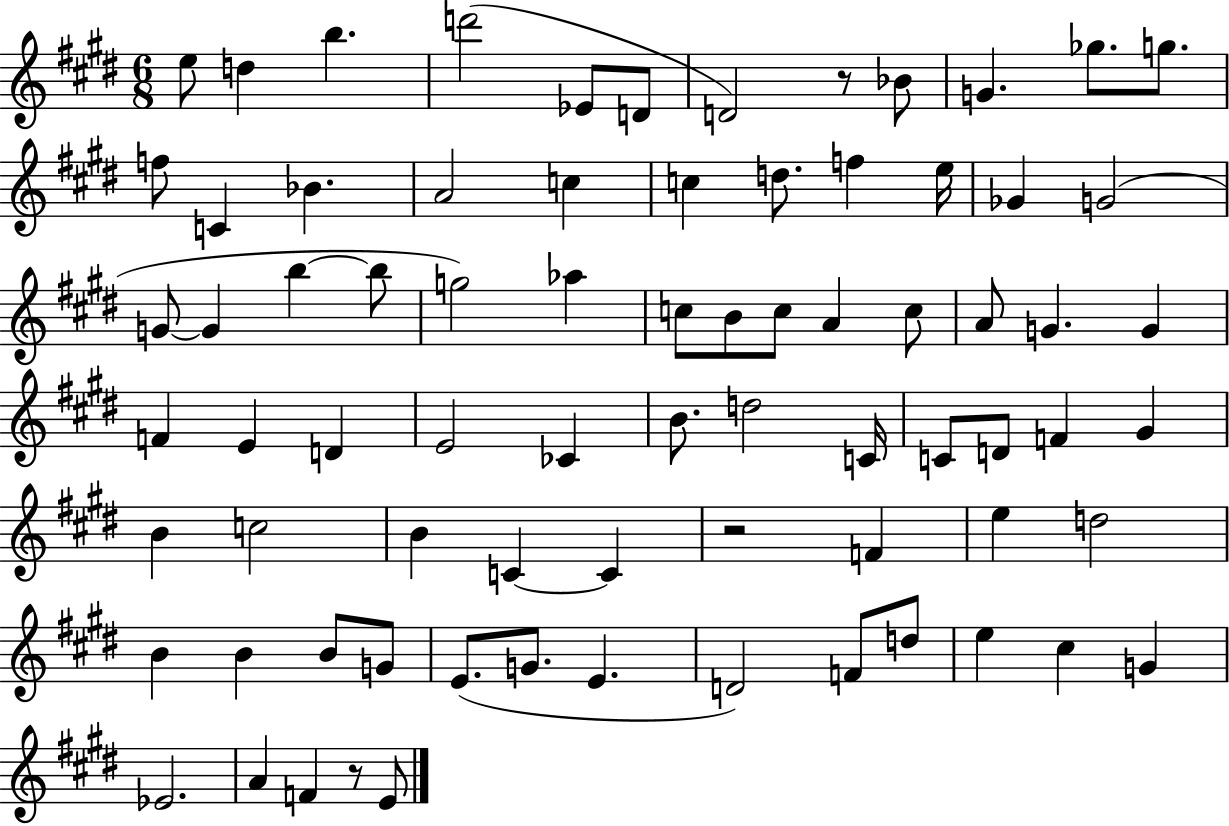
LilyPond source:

{
  \clef treble
  \numericTimeSignature
  \time 6/8
  \key e \major
  e''8 d''4 b''4. | d'''2( ees'8 d'8 | d'2) r8 bes'8 | g'4. ges''8. g''8. | \break f''8 c'4 bes'4. | a'2 c''4 | c''4 d''8. f''4 e''16 | ges'4 g'2( | \break g'8~ g'4 b''4~ b''8 | g''2) aes''4 | c''8 b'8 c''8 a'4 c''8 | a'8 g'4. g'4 | \break f'4 e'4 d'4 | e'2 ces'4 | b'8. d''2 c'16 | c'8 d'8 f'4 gis'4 | \break b'4 c''2 | b'4 c'4~ c'4 | r2 f'4 | e''4 d''2 | \break b'4 b'4 b'8 g'8 | e'8.( g'8. e'4. | d'2) f'8 d''8 | e''4 cis''4 g'4 | \break ees'2. | a'4 f'4 r8 e'8 | \bar "|."
}